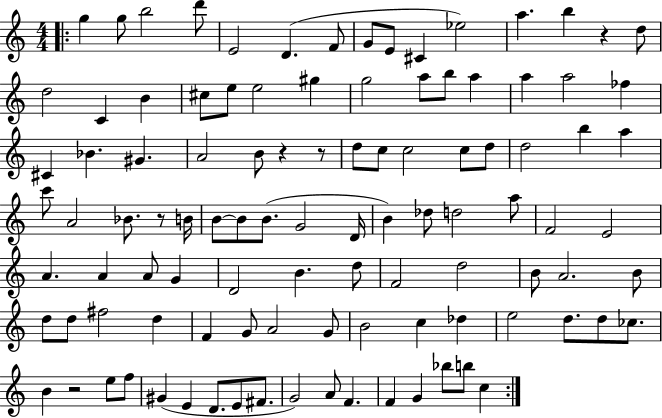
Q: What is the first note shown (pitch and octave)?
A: G5